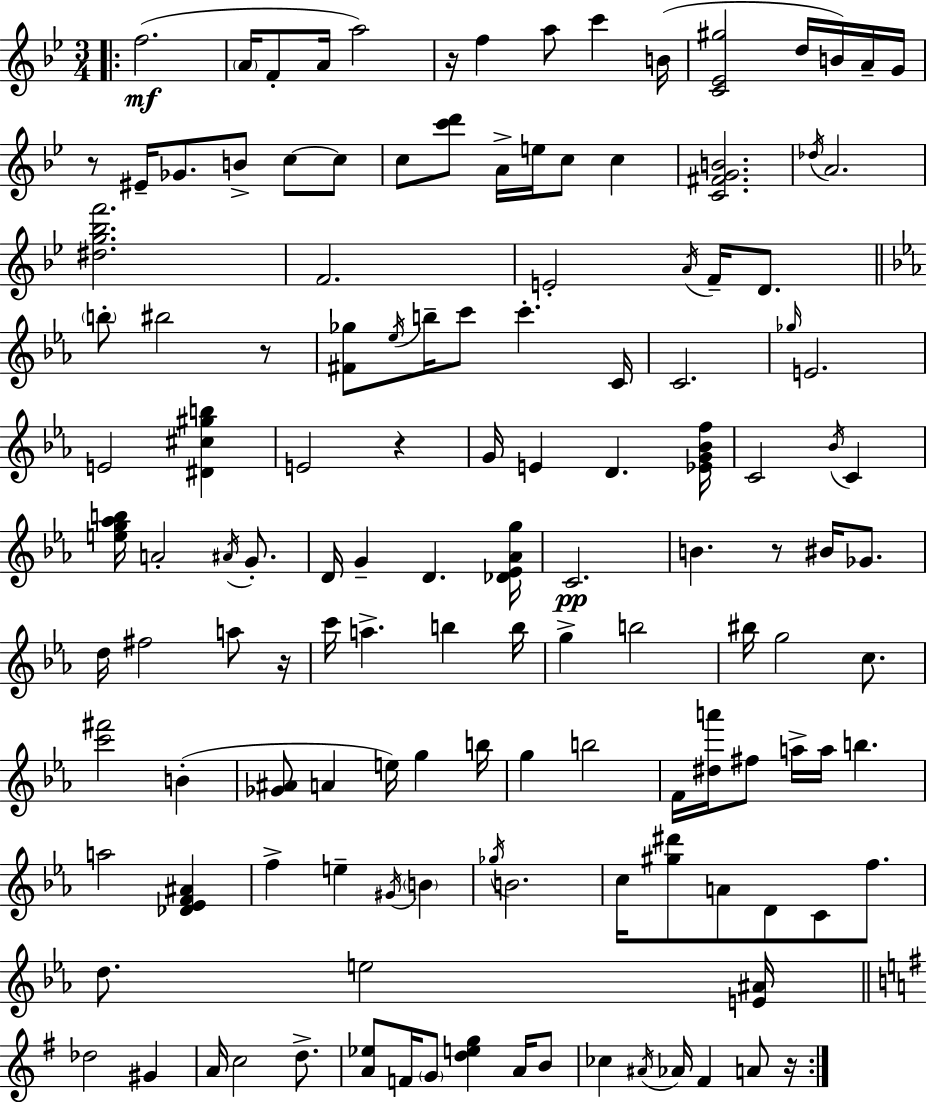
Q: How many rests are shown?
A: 7